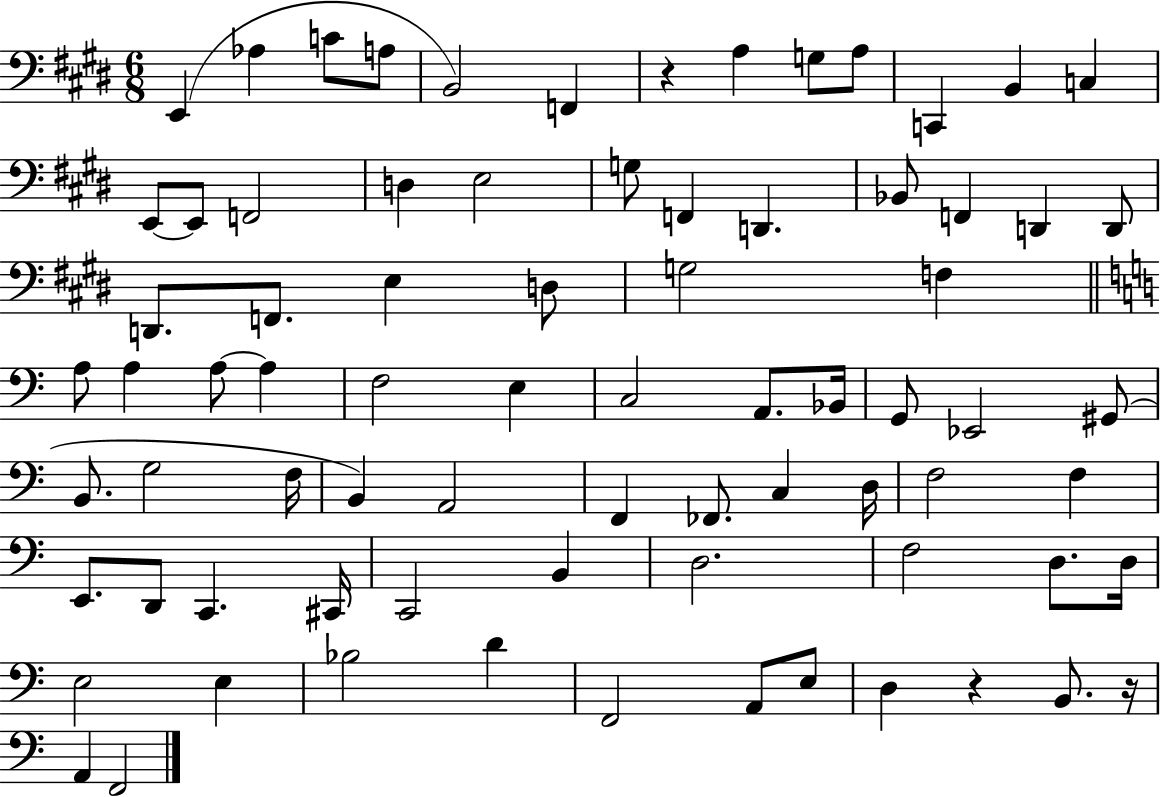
{
  \clef bass
  \numericTimeSignature
  \time 6/8
  \key e \major
  e,4( aes4 c'8 a8 | b,2) f,4 | r4 a4 g8 a8 | c,4 b,4 c4 | \break e,8~ e,8 f,2 | d4 e2 | g8 f,4 d,4. | bes,8 f,4 d,4 d,8 | \break d,8. f,8. e4 d8 | g2 f4 | \bar "||" \break \key c \major a8 a4 a8~ a4 | f2 e4 | c2 a,8. bes,16 | g,8 ees,2 gis,8( | \break b,8. g2 f16 | b,4) a,2 | f,4 fes,8. c4 d16 | f2 f4 | \break e,8. d,8 c,4. cis,16 | c,2 b,4 | d2. | f2 d8. d16 | \break e2 e4 | bes2 d'4 | f,2 a,8 e8 | d4 r4 b,8. r16 | \break a,4 f,2 | \bar "|."
}